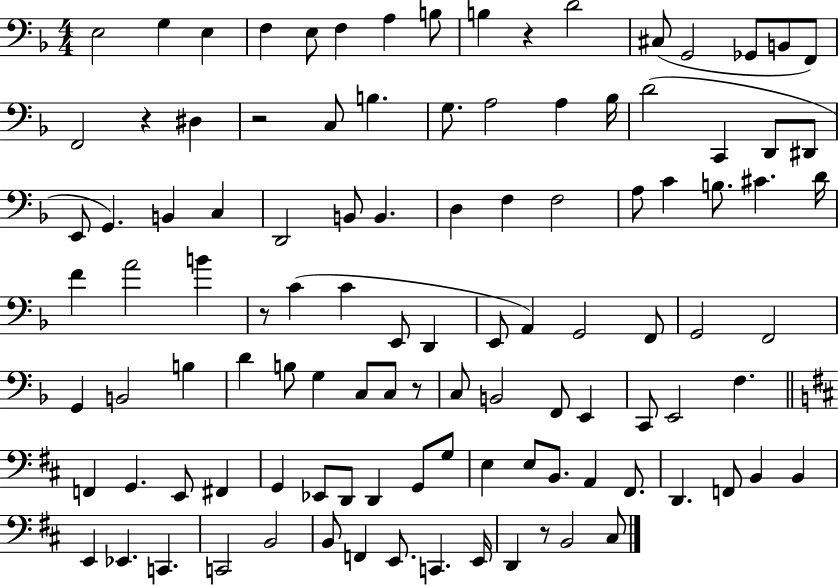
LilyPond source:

{
  \clef bass
  \numericTimeSignature
  \time 4/4
  \key f \major
  e2 g4 e4 | f4 e8 f4 a4 b8 | b4 r4 d'2 | cis8( g,2 ges,8 b,8 f,8) | \break f,2 r4 dis4 | r2 c8 b4. | g8. a2 a4 bes16 | d'2( c,4 d,8 dis,8 | \break e,8 g,4.) b,4 c4 | d,2 b,8 b,4. | d4 f4 f2 | a8 c'4 b8. cis'4. d'16 | \break f'4 a'2 b'4 | r8 c'4( c'4 e,8 d,4 | e,8 a,4) g,2 f,8 | g,2 f,2 | \break g,4 b,2 b4 | d'4 b8 g4 c8 c8 r8 | c8 b,2 f,8 e,4 | c,8 e,2 f4. | \break \bar "||" \break \key d \major f,4 g,4. e,8 fis,4 | g,4 ees,8 d,8 d,4 g,8 g8 | e4 e8 b,8. a,4 fis,8. | d,4. f,8 b,4 b,4 | \break e,4 ees,4. c,4. | c,2 b,2 | b,8 f,4 e,8. c,4. e,16 | d,4 r8 b,2 cis8 | \break \bar "|."
}